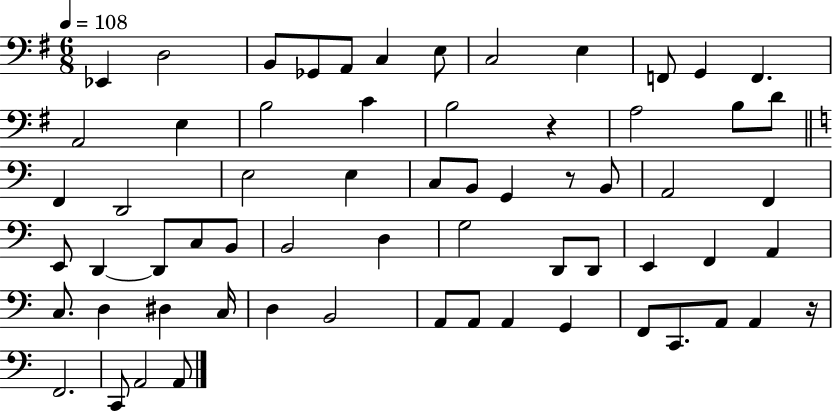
Eb2/q D3/h B2/e Gb2/e A2/e C3/q E3/e C3/h E3/q F2/e G2/q F2/q. A2/h E3/q B3/h C4/q B3/h R/q A3/h B3/e D4/e F2/q D2/h E3/h E3/q C3/e B2/e G2/q R/e B2/e A2/h F2/q E2/e D2/q D2/e C3/e B2/e B2/h D3/q G3/h D2/e D2/e E2/q F2/q A2/q C3/e. D3/q D#3/q C3/s D3/q B2/h A2/e A2/e A2/q G2/q F2/e C2/e. A2/e A2/q R/s F2/h. C2/e A2/h A2/e